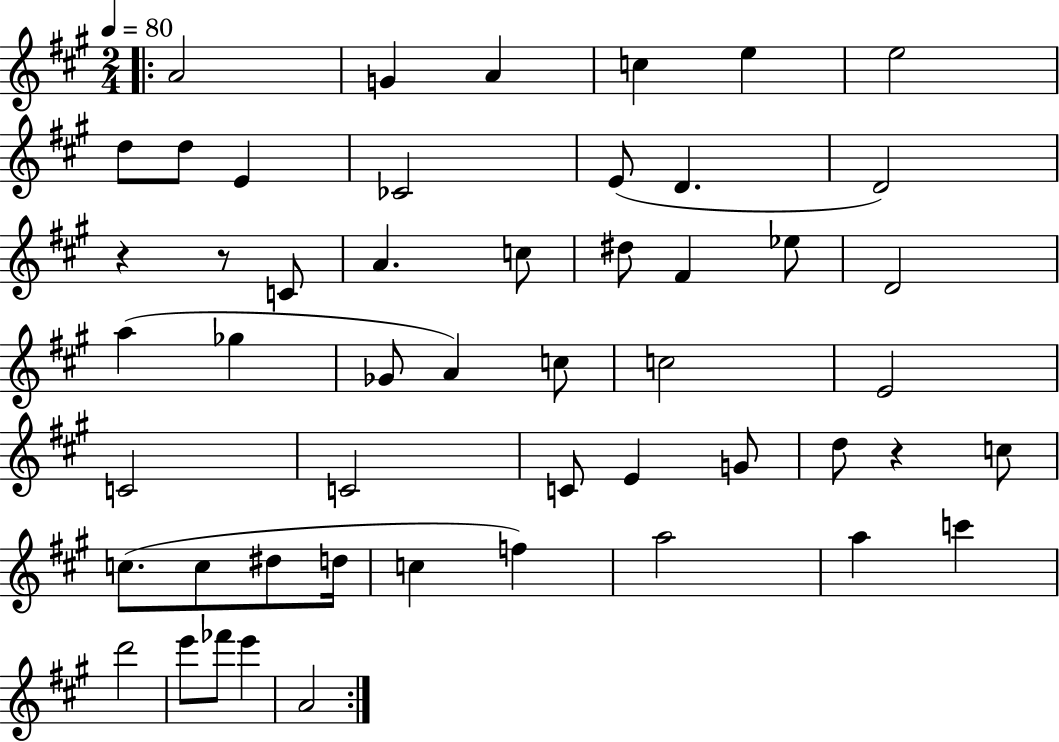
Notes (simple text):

A4/h G4/q A4/q C5/q E5/q E5/h D5/e D5/e E4/q Cb4/h E4/e D4/q. D4/h R/q R/e C4/e A4/q. C5/e D#5/e F#4/q Eb5/e D4/h A5/q Gb5/q Gb4/e A4/q C5/e C5/h E4/h C4/h C4/h C4/e E4/q G4/e D5/e R/q C5/e C5/e. C5/e D#5/e D5/s C5/q F5/q A5/h A5/q C6/q D6/h E6/e Fb6/e E6/q A4/h